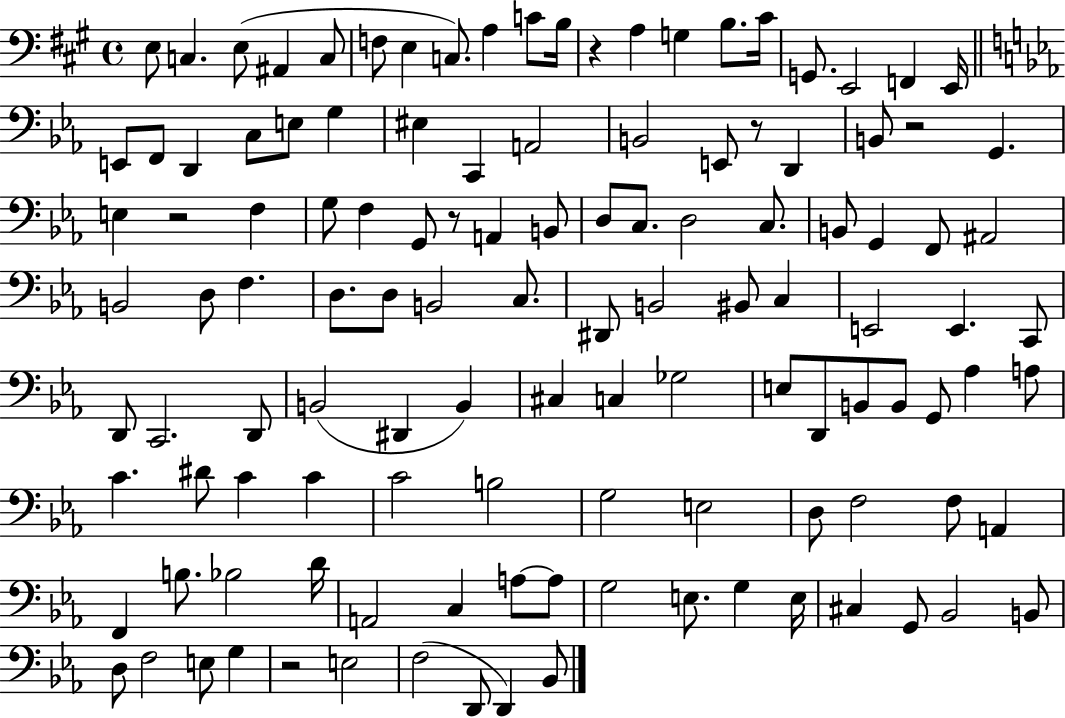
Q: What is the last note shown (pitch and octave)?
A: Bb2